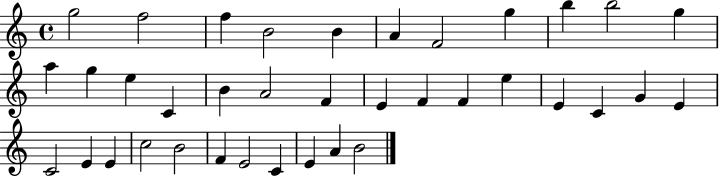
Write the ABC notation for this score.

X:1
T:
M:C
L:1/8
K:C
g4 f4 | f2 B4 B2 | A2 F4 g2 | b2 b4 g2 |
a2 g2 e2 C2 | B2 A4 F2 | E2 F2 F2 e2 | E2 C2 G2 E2 |
C4 E2 E2 | c4 B4 | F2 E4 C2 | E2 A2 B4 |]